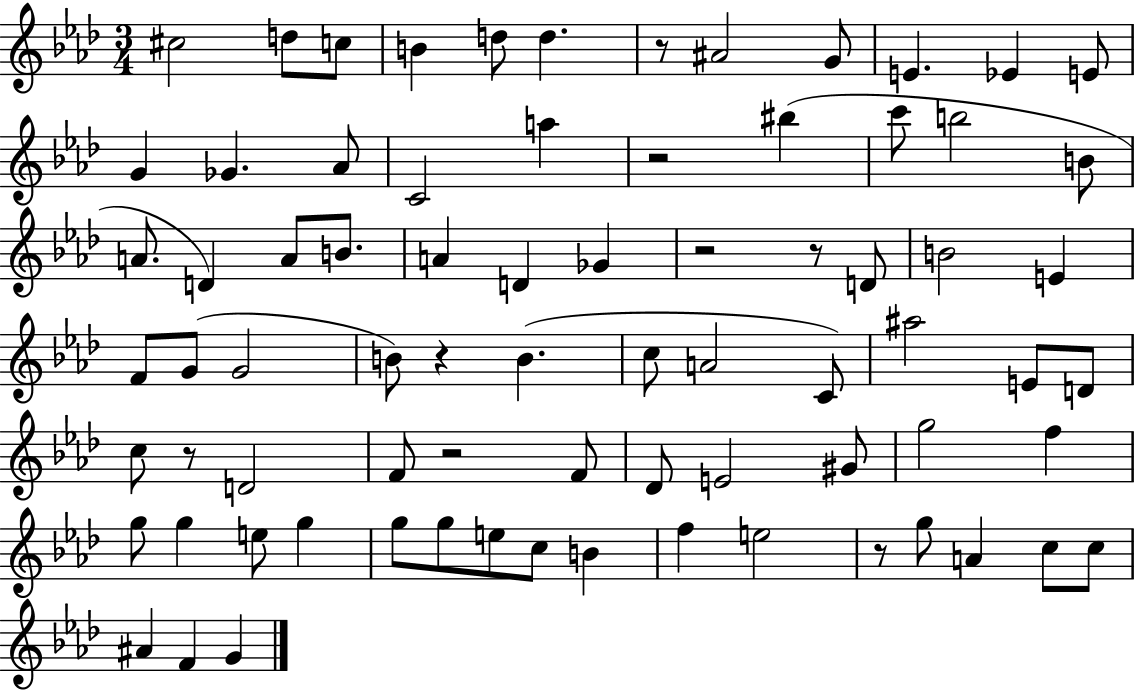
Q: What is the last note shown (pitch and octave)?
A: G4